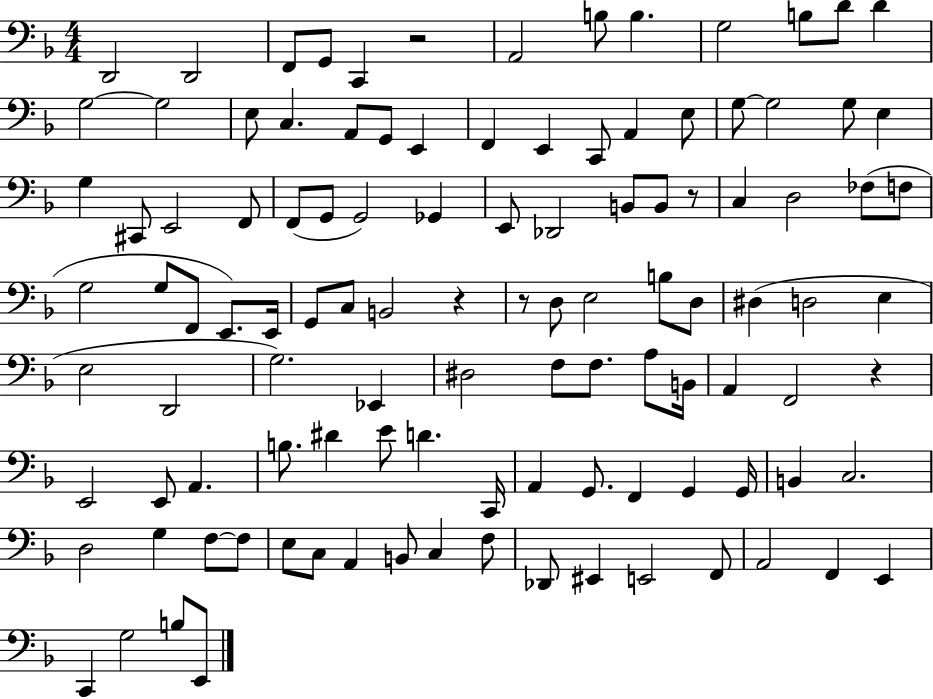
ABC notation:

X:1
T:
M:4/4
L:1/8
K:F clef=bass
D,,4 D,,4 | F,, G,, C,,2 z4 | A,,4 =B, =B,3 | G,4 =B, D D2 |
G,4- G,4 | E, C,3 A,, G,, E,,2 | F,,2 E,,2 C,, A,,2 E, | G,- G,4 G, E,2 |
G,2 ^C,, E,,4 F,, | (F,, G,, G,,4) _G,,2 | E,, _D,,4 =B,, =B,, z | C,2 D,4 (_F, =F, |
G,4 G, F,, E,,3/2) E,,/2 | G,, C, =B,,4 z2 | z D, E,4 =B, D, | (^D,2 =D,4 E,2 |
E,4 D,,4 | G,6) _E,,2 | ^D,4 F, F,3/2 A, =B,,/2 | A,,2 F,,4 z2 |
E,,4 E,, A,,3 | =B,3/2 ^D2 E =D3 C,,/2 | A,,2 G,,3/2 F,,2 G,,2 G,,/2 | =B,,2 C,6 |
D,4 G,2 F,- F, | E, C, A,,2 =B,, C,2 F, | _D,, ^E,,2 =E,,4 F,, | A,,4 F,,2 E,,2 |
C,,2 G,4 =B, E,, |]